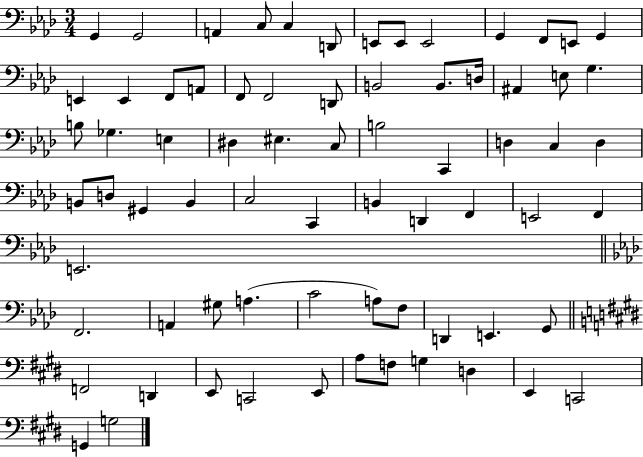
X:1
T:
M:3/4
L:1/8
K:Ab clef=bass
G,,2 G,,4 | =A,,2 C, C,2 =D,, | =E,, =E,, =E,,4 | G,,2 F,, =E,, G,,2 |
=E,,2 =E,,2 F,, =A,, | F,, F,,4 =D,, | =B,,4 =B,,3/2 =D,/2 | ^A,,2 =E, G,3 |
=B, _G,3 =E,2 | ^D,2 ^E,3 C, | =B,4 C,,2 | =D,2 C,2 =D,2 |
=B,, =D, ^G,,2 =B,,2 | C,4 C,,2 | =B,,2 =D,,2 F,,2 | =E,,4 F,,2 |
=E,,6 ||
K:Ab clef=bass
F,,6 | =A,,2 ^G, (=A,3 | C4 =A,) F, | =D,,2 =E,,3 G,, ||
K:E clef=bass
=F,,4 =D,,2 | E,, =C,,4 E,, | A, =F, =G,2 =D,2 | E,,2 =C,,4 |
=G,,2 =G,4 |]